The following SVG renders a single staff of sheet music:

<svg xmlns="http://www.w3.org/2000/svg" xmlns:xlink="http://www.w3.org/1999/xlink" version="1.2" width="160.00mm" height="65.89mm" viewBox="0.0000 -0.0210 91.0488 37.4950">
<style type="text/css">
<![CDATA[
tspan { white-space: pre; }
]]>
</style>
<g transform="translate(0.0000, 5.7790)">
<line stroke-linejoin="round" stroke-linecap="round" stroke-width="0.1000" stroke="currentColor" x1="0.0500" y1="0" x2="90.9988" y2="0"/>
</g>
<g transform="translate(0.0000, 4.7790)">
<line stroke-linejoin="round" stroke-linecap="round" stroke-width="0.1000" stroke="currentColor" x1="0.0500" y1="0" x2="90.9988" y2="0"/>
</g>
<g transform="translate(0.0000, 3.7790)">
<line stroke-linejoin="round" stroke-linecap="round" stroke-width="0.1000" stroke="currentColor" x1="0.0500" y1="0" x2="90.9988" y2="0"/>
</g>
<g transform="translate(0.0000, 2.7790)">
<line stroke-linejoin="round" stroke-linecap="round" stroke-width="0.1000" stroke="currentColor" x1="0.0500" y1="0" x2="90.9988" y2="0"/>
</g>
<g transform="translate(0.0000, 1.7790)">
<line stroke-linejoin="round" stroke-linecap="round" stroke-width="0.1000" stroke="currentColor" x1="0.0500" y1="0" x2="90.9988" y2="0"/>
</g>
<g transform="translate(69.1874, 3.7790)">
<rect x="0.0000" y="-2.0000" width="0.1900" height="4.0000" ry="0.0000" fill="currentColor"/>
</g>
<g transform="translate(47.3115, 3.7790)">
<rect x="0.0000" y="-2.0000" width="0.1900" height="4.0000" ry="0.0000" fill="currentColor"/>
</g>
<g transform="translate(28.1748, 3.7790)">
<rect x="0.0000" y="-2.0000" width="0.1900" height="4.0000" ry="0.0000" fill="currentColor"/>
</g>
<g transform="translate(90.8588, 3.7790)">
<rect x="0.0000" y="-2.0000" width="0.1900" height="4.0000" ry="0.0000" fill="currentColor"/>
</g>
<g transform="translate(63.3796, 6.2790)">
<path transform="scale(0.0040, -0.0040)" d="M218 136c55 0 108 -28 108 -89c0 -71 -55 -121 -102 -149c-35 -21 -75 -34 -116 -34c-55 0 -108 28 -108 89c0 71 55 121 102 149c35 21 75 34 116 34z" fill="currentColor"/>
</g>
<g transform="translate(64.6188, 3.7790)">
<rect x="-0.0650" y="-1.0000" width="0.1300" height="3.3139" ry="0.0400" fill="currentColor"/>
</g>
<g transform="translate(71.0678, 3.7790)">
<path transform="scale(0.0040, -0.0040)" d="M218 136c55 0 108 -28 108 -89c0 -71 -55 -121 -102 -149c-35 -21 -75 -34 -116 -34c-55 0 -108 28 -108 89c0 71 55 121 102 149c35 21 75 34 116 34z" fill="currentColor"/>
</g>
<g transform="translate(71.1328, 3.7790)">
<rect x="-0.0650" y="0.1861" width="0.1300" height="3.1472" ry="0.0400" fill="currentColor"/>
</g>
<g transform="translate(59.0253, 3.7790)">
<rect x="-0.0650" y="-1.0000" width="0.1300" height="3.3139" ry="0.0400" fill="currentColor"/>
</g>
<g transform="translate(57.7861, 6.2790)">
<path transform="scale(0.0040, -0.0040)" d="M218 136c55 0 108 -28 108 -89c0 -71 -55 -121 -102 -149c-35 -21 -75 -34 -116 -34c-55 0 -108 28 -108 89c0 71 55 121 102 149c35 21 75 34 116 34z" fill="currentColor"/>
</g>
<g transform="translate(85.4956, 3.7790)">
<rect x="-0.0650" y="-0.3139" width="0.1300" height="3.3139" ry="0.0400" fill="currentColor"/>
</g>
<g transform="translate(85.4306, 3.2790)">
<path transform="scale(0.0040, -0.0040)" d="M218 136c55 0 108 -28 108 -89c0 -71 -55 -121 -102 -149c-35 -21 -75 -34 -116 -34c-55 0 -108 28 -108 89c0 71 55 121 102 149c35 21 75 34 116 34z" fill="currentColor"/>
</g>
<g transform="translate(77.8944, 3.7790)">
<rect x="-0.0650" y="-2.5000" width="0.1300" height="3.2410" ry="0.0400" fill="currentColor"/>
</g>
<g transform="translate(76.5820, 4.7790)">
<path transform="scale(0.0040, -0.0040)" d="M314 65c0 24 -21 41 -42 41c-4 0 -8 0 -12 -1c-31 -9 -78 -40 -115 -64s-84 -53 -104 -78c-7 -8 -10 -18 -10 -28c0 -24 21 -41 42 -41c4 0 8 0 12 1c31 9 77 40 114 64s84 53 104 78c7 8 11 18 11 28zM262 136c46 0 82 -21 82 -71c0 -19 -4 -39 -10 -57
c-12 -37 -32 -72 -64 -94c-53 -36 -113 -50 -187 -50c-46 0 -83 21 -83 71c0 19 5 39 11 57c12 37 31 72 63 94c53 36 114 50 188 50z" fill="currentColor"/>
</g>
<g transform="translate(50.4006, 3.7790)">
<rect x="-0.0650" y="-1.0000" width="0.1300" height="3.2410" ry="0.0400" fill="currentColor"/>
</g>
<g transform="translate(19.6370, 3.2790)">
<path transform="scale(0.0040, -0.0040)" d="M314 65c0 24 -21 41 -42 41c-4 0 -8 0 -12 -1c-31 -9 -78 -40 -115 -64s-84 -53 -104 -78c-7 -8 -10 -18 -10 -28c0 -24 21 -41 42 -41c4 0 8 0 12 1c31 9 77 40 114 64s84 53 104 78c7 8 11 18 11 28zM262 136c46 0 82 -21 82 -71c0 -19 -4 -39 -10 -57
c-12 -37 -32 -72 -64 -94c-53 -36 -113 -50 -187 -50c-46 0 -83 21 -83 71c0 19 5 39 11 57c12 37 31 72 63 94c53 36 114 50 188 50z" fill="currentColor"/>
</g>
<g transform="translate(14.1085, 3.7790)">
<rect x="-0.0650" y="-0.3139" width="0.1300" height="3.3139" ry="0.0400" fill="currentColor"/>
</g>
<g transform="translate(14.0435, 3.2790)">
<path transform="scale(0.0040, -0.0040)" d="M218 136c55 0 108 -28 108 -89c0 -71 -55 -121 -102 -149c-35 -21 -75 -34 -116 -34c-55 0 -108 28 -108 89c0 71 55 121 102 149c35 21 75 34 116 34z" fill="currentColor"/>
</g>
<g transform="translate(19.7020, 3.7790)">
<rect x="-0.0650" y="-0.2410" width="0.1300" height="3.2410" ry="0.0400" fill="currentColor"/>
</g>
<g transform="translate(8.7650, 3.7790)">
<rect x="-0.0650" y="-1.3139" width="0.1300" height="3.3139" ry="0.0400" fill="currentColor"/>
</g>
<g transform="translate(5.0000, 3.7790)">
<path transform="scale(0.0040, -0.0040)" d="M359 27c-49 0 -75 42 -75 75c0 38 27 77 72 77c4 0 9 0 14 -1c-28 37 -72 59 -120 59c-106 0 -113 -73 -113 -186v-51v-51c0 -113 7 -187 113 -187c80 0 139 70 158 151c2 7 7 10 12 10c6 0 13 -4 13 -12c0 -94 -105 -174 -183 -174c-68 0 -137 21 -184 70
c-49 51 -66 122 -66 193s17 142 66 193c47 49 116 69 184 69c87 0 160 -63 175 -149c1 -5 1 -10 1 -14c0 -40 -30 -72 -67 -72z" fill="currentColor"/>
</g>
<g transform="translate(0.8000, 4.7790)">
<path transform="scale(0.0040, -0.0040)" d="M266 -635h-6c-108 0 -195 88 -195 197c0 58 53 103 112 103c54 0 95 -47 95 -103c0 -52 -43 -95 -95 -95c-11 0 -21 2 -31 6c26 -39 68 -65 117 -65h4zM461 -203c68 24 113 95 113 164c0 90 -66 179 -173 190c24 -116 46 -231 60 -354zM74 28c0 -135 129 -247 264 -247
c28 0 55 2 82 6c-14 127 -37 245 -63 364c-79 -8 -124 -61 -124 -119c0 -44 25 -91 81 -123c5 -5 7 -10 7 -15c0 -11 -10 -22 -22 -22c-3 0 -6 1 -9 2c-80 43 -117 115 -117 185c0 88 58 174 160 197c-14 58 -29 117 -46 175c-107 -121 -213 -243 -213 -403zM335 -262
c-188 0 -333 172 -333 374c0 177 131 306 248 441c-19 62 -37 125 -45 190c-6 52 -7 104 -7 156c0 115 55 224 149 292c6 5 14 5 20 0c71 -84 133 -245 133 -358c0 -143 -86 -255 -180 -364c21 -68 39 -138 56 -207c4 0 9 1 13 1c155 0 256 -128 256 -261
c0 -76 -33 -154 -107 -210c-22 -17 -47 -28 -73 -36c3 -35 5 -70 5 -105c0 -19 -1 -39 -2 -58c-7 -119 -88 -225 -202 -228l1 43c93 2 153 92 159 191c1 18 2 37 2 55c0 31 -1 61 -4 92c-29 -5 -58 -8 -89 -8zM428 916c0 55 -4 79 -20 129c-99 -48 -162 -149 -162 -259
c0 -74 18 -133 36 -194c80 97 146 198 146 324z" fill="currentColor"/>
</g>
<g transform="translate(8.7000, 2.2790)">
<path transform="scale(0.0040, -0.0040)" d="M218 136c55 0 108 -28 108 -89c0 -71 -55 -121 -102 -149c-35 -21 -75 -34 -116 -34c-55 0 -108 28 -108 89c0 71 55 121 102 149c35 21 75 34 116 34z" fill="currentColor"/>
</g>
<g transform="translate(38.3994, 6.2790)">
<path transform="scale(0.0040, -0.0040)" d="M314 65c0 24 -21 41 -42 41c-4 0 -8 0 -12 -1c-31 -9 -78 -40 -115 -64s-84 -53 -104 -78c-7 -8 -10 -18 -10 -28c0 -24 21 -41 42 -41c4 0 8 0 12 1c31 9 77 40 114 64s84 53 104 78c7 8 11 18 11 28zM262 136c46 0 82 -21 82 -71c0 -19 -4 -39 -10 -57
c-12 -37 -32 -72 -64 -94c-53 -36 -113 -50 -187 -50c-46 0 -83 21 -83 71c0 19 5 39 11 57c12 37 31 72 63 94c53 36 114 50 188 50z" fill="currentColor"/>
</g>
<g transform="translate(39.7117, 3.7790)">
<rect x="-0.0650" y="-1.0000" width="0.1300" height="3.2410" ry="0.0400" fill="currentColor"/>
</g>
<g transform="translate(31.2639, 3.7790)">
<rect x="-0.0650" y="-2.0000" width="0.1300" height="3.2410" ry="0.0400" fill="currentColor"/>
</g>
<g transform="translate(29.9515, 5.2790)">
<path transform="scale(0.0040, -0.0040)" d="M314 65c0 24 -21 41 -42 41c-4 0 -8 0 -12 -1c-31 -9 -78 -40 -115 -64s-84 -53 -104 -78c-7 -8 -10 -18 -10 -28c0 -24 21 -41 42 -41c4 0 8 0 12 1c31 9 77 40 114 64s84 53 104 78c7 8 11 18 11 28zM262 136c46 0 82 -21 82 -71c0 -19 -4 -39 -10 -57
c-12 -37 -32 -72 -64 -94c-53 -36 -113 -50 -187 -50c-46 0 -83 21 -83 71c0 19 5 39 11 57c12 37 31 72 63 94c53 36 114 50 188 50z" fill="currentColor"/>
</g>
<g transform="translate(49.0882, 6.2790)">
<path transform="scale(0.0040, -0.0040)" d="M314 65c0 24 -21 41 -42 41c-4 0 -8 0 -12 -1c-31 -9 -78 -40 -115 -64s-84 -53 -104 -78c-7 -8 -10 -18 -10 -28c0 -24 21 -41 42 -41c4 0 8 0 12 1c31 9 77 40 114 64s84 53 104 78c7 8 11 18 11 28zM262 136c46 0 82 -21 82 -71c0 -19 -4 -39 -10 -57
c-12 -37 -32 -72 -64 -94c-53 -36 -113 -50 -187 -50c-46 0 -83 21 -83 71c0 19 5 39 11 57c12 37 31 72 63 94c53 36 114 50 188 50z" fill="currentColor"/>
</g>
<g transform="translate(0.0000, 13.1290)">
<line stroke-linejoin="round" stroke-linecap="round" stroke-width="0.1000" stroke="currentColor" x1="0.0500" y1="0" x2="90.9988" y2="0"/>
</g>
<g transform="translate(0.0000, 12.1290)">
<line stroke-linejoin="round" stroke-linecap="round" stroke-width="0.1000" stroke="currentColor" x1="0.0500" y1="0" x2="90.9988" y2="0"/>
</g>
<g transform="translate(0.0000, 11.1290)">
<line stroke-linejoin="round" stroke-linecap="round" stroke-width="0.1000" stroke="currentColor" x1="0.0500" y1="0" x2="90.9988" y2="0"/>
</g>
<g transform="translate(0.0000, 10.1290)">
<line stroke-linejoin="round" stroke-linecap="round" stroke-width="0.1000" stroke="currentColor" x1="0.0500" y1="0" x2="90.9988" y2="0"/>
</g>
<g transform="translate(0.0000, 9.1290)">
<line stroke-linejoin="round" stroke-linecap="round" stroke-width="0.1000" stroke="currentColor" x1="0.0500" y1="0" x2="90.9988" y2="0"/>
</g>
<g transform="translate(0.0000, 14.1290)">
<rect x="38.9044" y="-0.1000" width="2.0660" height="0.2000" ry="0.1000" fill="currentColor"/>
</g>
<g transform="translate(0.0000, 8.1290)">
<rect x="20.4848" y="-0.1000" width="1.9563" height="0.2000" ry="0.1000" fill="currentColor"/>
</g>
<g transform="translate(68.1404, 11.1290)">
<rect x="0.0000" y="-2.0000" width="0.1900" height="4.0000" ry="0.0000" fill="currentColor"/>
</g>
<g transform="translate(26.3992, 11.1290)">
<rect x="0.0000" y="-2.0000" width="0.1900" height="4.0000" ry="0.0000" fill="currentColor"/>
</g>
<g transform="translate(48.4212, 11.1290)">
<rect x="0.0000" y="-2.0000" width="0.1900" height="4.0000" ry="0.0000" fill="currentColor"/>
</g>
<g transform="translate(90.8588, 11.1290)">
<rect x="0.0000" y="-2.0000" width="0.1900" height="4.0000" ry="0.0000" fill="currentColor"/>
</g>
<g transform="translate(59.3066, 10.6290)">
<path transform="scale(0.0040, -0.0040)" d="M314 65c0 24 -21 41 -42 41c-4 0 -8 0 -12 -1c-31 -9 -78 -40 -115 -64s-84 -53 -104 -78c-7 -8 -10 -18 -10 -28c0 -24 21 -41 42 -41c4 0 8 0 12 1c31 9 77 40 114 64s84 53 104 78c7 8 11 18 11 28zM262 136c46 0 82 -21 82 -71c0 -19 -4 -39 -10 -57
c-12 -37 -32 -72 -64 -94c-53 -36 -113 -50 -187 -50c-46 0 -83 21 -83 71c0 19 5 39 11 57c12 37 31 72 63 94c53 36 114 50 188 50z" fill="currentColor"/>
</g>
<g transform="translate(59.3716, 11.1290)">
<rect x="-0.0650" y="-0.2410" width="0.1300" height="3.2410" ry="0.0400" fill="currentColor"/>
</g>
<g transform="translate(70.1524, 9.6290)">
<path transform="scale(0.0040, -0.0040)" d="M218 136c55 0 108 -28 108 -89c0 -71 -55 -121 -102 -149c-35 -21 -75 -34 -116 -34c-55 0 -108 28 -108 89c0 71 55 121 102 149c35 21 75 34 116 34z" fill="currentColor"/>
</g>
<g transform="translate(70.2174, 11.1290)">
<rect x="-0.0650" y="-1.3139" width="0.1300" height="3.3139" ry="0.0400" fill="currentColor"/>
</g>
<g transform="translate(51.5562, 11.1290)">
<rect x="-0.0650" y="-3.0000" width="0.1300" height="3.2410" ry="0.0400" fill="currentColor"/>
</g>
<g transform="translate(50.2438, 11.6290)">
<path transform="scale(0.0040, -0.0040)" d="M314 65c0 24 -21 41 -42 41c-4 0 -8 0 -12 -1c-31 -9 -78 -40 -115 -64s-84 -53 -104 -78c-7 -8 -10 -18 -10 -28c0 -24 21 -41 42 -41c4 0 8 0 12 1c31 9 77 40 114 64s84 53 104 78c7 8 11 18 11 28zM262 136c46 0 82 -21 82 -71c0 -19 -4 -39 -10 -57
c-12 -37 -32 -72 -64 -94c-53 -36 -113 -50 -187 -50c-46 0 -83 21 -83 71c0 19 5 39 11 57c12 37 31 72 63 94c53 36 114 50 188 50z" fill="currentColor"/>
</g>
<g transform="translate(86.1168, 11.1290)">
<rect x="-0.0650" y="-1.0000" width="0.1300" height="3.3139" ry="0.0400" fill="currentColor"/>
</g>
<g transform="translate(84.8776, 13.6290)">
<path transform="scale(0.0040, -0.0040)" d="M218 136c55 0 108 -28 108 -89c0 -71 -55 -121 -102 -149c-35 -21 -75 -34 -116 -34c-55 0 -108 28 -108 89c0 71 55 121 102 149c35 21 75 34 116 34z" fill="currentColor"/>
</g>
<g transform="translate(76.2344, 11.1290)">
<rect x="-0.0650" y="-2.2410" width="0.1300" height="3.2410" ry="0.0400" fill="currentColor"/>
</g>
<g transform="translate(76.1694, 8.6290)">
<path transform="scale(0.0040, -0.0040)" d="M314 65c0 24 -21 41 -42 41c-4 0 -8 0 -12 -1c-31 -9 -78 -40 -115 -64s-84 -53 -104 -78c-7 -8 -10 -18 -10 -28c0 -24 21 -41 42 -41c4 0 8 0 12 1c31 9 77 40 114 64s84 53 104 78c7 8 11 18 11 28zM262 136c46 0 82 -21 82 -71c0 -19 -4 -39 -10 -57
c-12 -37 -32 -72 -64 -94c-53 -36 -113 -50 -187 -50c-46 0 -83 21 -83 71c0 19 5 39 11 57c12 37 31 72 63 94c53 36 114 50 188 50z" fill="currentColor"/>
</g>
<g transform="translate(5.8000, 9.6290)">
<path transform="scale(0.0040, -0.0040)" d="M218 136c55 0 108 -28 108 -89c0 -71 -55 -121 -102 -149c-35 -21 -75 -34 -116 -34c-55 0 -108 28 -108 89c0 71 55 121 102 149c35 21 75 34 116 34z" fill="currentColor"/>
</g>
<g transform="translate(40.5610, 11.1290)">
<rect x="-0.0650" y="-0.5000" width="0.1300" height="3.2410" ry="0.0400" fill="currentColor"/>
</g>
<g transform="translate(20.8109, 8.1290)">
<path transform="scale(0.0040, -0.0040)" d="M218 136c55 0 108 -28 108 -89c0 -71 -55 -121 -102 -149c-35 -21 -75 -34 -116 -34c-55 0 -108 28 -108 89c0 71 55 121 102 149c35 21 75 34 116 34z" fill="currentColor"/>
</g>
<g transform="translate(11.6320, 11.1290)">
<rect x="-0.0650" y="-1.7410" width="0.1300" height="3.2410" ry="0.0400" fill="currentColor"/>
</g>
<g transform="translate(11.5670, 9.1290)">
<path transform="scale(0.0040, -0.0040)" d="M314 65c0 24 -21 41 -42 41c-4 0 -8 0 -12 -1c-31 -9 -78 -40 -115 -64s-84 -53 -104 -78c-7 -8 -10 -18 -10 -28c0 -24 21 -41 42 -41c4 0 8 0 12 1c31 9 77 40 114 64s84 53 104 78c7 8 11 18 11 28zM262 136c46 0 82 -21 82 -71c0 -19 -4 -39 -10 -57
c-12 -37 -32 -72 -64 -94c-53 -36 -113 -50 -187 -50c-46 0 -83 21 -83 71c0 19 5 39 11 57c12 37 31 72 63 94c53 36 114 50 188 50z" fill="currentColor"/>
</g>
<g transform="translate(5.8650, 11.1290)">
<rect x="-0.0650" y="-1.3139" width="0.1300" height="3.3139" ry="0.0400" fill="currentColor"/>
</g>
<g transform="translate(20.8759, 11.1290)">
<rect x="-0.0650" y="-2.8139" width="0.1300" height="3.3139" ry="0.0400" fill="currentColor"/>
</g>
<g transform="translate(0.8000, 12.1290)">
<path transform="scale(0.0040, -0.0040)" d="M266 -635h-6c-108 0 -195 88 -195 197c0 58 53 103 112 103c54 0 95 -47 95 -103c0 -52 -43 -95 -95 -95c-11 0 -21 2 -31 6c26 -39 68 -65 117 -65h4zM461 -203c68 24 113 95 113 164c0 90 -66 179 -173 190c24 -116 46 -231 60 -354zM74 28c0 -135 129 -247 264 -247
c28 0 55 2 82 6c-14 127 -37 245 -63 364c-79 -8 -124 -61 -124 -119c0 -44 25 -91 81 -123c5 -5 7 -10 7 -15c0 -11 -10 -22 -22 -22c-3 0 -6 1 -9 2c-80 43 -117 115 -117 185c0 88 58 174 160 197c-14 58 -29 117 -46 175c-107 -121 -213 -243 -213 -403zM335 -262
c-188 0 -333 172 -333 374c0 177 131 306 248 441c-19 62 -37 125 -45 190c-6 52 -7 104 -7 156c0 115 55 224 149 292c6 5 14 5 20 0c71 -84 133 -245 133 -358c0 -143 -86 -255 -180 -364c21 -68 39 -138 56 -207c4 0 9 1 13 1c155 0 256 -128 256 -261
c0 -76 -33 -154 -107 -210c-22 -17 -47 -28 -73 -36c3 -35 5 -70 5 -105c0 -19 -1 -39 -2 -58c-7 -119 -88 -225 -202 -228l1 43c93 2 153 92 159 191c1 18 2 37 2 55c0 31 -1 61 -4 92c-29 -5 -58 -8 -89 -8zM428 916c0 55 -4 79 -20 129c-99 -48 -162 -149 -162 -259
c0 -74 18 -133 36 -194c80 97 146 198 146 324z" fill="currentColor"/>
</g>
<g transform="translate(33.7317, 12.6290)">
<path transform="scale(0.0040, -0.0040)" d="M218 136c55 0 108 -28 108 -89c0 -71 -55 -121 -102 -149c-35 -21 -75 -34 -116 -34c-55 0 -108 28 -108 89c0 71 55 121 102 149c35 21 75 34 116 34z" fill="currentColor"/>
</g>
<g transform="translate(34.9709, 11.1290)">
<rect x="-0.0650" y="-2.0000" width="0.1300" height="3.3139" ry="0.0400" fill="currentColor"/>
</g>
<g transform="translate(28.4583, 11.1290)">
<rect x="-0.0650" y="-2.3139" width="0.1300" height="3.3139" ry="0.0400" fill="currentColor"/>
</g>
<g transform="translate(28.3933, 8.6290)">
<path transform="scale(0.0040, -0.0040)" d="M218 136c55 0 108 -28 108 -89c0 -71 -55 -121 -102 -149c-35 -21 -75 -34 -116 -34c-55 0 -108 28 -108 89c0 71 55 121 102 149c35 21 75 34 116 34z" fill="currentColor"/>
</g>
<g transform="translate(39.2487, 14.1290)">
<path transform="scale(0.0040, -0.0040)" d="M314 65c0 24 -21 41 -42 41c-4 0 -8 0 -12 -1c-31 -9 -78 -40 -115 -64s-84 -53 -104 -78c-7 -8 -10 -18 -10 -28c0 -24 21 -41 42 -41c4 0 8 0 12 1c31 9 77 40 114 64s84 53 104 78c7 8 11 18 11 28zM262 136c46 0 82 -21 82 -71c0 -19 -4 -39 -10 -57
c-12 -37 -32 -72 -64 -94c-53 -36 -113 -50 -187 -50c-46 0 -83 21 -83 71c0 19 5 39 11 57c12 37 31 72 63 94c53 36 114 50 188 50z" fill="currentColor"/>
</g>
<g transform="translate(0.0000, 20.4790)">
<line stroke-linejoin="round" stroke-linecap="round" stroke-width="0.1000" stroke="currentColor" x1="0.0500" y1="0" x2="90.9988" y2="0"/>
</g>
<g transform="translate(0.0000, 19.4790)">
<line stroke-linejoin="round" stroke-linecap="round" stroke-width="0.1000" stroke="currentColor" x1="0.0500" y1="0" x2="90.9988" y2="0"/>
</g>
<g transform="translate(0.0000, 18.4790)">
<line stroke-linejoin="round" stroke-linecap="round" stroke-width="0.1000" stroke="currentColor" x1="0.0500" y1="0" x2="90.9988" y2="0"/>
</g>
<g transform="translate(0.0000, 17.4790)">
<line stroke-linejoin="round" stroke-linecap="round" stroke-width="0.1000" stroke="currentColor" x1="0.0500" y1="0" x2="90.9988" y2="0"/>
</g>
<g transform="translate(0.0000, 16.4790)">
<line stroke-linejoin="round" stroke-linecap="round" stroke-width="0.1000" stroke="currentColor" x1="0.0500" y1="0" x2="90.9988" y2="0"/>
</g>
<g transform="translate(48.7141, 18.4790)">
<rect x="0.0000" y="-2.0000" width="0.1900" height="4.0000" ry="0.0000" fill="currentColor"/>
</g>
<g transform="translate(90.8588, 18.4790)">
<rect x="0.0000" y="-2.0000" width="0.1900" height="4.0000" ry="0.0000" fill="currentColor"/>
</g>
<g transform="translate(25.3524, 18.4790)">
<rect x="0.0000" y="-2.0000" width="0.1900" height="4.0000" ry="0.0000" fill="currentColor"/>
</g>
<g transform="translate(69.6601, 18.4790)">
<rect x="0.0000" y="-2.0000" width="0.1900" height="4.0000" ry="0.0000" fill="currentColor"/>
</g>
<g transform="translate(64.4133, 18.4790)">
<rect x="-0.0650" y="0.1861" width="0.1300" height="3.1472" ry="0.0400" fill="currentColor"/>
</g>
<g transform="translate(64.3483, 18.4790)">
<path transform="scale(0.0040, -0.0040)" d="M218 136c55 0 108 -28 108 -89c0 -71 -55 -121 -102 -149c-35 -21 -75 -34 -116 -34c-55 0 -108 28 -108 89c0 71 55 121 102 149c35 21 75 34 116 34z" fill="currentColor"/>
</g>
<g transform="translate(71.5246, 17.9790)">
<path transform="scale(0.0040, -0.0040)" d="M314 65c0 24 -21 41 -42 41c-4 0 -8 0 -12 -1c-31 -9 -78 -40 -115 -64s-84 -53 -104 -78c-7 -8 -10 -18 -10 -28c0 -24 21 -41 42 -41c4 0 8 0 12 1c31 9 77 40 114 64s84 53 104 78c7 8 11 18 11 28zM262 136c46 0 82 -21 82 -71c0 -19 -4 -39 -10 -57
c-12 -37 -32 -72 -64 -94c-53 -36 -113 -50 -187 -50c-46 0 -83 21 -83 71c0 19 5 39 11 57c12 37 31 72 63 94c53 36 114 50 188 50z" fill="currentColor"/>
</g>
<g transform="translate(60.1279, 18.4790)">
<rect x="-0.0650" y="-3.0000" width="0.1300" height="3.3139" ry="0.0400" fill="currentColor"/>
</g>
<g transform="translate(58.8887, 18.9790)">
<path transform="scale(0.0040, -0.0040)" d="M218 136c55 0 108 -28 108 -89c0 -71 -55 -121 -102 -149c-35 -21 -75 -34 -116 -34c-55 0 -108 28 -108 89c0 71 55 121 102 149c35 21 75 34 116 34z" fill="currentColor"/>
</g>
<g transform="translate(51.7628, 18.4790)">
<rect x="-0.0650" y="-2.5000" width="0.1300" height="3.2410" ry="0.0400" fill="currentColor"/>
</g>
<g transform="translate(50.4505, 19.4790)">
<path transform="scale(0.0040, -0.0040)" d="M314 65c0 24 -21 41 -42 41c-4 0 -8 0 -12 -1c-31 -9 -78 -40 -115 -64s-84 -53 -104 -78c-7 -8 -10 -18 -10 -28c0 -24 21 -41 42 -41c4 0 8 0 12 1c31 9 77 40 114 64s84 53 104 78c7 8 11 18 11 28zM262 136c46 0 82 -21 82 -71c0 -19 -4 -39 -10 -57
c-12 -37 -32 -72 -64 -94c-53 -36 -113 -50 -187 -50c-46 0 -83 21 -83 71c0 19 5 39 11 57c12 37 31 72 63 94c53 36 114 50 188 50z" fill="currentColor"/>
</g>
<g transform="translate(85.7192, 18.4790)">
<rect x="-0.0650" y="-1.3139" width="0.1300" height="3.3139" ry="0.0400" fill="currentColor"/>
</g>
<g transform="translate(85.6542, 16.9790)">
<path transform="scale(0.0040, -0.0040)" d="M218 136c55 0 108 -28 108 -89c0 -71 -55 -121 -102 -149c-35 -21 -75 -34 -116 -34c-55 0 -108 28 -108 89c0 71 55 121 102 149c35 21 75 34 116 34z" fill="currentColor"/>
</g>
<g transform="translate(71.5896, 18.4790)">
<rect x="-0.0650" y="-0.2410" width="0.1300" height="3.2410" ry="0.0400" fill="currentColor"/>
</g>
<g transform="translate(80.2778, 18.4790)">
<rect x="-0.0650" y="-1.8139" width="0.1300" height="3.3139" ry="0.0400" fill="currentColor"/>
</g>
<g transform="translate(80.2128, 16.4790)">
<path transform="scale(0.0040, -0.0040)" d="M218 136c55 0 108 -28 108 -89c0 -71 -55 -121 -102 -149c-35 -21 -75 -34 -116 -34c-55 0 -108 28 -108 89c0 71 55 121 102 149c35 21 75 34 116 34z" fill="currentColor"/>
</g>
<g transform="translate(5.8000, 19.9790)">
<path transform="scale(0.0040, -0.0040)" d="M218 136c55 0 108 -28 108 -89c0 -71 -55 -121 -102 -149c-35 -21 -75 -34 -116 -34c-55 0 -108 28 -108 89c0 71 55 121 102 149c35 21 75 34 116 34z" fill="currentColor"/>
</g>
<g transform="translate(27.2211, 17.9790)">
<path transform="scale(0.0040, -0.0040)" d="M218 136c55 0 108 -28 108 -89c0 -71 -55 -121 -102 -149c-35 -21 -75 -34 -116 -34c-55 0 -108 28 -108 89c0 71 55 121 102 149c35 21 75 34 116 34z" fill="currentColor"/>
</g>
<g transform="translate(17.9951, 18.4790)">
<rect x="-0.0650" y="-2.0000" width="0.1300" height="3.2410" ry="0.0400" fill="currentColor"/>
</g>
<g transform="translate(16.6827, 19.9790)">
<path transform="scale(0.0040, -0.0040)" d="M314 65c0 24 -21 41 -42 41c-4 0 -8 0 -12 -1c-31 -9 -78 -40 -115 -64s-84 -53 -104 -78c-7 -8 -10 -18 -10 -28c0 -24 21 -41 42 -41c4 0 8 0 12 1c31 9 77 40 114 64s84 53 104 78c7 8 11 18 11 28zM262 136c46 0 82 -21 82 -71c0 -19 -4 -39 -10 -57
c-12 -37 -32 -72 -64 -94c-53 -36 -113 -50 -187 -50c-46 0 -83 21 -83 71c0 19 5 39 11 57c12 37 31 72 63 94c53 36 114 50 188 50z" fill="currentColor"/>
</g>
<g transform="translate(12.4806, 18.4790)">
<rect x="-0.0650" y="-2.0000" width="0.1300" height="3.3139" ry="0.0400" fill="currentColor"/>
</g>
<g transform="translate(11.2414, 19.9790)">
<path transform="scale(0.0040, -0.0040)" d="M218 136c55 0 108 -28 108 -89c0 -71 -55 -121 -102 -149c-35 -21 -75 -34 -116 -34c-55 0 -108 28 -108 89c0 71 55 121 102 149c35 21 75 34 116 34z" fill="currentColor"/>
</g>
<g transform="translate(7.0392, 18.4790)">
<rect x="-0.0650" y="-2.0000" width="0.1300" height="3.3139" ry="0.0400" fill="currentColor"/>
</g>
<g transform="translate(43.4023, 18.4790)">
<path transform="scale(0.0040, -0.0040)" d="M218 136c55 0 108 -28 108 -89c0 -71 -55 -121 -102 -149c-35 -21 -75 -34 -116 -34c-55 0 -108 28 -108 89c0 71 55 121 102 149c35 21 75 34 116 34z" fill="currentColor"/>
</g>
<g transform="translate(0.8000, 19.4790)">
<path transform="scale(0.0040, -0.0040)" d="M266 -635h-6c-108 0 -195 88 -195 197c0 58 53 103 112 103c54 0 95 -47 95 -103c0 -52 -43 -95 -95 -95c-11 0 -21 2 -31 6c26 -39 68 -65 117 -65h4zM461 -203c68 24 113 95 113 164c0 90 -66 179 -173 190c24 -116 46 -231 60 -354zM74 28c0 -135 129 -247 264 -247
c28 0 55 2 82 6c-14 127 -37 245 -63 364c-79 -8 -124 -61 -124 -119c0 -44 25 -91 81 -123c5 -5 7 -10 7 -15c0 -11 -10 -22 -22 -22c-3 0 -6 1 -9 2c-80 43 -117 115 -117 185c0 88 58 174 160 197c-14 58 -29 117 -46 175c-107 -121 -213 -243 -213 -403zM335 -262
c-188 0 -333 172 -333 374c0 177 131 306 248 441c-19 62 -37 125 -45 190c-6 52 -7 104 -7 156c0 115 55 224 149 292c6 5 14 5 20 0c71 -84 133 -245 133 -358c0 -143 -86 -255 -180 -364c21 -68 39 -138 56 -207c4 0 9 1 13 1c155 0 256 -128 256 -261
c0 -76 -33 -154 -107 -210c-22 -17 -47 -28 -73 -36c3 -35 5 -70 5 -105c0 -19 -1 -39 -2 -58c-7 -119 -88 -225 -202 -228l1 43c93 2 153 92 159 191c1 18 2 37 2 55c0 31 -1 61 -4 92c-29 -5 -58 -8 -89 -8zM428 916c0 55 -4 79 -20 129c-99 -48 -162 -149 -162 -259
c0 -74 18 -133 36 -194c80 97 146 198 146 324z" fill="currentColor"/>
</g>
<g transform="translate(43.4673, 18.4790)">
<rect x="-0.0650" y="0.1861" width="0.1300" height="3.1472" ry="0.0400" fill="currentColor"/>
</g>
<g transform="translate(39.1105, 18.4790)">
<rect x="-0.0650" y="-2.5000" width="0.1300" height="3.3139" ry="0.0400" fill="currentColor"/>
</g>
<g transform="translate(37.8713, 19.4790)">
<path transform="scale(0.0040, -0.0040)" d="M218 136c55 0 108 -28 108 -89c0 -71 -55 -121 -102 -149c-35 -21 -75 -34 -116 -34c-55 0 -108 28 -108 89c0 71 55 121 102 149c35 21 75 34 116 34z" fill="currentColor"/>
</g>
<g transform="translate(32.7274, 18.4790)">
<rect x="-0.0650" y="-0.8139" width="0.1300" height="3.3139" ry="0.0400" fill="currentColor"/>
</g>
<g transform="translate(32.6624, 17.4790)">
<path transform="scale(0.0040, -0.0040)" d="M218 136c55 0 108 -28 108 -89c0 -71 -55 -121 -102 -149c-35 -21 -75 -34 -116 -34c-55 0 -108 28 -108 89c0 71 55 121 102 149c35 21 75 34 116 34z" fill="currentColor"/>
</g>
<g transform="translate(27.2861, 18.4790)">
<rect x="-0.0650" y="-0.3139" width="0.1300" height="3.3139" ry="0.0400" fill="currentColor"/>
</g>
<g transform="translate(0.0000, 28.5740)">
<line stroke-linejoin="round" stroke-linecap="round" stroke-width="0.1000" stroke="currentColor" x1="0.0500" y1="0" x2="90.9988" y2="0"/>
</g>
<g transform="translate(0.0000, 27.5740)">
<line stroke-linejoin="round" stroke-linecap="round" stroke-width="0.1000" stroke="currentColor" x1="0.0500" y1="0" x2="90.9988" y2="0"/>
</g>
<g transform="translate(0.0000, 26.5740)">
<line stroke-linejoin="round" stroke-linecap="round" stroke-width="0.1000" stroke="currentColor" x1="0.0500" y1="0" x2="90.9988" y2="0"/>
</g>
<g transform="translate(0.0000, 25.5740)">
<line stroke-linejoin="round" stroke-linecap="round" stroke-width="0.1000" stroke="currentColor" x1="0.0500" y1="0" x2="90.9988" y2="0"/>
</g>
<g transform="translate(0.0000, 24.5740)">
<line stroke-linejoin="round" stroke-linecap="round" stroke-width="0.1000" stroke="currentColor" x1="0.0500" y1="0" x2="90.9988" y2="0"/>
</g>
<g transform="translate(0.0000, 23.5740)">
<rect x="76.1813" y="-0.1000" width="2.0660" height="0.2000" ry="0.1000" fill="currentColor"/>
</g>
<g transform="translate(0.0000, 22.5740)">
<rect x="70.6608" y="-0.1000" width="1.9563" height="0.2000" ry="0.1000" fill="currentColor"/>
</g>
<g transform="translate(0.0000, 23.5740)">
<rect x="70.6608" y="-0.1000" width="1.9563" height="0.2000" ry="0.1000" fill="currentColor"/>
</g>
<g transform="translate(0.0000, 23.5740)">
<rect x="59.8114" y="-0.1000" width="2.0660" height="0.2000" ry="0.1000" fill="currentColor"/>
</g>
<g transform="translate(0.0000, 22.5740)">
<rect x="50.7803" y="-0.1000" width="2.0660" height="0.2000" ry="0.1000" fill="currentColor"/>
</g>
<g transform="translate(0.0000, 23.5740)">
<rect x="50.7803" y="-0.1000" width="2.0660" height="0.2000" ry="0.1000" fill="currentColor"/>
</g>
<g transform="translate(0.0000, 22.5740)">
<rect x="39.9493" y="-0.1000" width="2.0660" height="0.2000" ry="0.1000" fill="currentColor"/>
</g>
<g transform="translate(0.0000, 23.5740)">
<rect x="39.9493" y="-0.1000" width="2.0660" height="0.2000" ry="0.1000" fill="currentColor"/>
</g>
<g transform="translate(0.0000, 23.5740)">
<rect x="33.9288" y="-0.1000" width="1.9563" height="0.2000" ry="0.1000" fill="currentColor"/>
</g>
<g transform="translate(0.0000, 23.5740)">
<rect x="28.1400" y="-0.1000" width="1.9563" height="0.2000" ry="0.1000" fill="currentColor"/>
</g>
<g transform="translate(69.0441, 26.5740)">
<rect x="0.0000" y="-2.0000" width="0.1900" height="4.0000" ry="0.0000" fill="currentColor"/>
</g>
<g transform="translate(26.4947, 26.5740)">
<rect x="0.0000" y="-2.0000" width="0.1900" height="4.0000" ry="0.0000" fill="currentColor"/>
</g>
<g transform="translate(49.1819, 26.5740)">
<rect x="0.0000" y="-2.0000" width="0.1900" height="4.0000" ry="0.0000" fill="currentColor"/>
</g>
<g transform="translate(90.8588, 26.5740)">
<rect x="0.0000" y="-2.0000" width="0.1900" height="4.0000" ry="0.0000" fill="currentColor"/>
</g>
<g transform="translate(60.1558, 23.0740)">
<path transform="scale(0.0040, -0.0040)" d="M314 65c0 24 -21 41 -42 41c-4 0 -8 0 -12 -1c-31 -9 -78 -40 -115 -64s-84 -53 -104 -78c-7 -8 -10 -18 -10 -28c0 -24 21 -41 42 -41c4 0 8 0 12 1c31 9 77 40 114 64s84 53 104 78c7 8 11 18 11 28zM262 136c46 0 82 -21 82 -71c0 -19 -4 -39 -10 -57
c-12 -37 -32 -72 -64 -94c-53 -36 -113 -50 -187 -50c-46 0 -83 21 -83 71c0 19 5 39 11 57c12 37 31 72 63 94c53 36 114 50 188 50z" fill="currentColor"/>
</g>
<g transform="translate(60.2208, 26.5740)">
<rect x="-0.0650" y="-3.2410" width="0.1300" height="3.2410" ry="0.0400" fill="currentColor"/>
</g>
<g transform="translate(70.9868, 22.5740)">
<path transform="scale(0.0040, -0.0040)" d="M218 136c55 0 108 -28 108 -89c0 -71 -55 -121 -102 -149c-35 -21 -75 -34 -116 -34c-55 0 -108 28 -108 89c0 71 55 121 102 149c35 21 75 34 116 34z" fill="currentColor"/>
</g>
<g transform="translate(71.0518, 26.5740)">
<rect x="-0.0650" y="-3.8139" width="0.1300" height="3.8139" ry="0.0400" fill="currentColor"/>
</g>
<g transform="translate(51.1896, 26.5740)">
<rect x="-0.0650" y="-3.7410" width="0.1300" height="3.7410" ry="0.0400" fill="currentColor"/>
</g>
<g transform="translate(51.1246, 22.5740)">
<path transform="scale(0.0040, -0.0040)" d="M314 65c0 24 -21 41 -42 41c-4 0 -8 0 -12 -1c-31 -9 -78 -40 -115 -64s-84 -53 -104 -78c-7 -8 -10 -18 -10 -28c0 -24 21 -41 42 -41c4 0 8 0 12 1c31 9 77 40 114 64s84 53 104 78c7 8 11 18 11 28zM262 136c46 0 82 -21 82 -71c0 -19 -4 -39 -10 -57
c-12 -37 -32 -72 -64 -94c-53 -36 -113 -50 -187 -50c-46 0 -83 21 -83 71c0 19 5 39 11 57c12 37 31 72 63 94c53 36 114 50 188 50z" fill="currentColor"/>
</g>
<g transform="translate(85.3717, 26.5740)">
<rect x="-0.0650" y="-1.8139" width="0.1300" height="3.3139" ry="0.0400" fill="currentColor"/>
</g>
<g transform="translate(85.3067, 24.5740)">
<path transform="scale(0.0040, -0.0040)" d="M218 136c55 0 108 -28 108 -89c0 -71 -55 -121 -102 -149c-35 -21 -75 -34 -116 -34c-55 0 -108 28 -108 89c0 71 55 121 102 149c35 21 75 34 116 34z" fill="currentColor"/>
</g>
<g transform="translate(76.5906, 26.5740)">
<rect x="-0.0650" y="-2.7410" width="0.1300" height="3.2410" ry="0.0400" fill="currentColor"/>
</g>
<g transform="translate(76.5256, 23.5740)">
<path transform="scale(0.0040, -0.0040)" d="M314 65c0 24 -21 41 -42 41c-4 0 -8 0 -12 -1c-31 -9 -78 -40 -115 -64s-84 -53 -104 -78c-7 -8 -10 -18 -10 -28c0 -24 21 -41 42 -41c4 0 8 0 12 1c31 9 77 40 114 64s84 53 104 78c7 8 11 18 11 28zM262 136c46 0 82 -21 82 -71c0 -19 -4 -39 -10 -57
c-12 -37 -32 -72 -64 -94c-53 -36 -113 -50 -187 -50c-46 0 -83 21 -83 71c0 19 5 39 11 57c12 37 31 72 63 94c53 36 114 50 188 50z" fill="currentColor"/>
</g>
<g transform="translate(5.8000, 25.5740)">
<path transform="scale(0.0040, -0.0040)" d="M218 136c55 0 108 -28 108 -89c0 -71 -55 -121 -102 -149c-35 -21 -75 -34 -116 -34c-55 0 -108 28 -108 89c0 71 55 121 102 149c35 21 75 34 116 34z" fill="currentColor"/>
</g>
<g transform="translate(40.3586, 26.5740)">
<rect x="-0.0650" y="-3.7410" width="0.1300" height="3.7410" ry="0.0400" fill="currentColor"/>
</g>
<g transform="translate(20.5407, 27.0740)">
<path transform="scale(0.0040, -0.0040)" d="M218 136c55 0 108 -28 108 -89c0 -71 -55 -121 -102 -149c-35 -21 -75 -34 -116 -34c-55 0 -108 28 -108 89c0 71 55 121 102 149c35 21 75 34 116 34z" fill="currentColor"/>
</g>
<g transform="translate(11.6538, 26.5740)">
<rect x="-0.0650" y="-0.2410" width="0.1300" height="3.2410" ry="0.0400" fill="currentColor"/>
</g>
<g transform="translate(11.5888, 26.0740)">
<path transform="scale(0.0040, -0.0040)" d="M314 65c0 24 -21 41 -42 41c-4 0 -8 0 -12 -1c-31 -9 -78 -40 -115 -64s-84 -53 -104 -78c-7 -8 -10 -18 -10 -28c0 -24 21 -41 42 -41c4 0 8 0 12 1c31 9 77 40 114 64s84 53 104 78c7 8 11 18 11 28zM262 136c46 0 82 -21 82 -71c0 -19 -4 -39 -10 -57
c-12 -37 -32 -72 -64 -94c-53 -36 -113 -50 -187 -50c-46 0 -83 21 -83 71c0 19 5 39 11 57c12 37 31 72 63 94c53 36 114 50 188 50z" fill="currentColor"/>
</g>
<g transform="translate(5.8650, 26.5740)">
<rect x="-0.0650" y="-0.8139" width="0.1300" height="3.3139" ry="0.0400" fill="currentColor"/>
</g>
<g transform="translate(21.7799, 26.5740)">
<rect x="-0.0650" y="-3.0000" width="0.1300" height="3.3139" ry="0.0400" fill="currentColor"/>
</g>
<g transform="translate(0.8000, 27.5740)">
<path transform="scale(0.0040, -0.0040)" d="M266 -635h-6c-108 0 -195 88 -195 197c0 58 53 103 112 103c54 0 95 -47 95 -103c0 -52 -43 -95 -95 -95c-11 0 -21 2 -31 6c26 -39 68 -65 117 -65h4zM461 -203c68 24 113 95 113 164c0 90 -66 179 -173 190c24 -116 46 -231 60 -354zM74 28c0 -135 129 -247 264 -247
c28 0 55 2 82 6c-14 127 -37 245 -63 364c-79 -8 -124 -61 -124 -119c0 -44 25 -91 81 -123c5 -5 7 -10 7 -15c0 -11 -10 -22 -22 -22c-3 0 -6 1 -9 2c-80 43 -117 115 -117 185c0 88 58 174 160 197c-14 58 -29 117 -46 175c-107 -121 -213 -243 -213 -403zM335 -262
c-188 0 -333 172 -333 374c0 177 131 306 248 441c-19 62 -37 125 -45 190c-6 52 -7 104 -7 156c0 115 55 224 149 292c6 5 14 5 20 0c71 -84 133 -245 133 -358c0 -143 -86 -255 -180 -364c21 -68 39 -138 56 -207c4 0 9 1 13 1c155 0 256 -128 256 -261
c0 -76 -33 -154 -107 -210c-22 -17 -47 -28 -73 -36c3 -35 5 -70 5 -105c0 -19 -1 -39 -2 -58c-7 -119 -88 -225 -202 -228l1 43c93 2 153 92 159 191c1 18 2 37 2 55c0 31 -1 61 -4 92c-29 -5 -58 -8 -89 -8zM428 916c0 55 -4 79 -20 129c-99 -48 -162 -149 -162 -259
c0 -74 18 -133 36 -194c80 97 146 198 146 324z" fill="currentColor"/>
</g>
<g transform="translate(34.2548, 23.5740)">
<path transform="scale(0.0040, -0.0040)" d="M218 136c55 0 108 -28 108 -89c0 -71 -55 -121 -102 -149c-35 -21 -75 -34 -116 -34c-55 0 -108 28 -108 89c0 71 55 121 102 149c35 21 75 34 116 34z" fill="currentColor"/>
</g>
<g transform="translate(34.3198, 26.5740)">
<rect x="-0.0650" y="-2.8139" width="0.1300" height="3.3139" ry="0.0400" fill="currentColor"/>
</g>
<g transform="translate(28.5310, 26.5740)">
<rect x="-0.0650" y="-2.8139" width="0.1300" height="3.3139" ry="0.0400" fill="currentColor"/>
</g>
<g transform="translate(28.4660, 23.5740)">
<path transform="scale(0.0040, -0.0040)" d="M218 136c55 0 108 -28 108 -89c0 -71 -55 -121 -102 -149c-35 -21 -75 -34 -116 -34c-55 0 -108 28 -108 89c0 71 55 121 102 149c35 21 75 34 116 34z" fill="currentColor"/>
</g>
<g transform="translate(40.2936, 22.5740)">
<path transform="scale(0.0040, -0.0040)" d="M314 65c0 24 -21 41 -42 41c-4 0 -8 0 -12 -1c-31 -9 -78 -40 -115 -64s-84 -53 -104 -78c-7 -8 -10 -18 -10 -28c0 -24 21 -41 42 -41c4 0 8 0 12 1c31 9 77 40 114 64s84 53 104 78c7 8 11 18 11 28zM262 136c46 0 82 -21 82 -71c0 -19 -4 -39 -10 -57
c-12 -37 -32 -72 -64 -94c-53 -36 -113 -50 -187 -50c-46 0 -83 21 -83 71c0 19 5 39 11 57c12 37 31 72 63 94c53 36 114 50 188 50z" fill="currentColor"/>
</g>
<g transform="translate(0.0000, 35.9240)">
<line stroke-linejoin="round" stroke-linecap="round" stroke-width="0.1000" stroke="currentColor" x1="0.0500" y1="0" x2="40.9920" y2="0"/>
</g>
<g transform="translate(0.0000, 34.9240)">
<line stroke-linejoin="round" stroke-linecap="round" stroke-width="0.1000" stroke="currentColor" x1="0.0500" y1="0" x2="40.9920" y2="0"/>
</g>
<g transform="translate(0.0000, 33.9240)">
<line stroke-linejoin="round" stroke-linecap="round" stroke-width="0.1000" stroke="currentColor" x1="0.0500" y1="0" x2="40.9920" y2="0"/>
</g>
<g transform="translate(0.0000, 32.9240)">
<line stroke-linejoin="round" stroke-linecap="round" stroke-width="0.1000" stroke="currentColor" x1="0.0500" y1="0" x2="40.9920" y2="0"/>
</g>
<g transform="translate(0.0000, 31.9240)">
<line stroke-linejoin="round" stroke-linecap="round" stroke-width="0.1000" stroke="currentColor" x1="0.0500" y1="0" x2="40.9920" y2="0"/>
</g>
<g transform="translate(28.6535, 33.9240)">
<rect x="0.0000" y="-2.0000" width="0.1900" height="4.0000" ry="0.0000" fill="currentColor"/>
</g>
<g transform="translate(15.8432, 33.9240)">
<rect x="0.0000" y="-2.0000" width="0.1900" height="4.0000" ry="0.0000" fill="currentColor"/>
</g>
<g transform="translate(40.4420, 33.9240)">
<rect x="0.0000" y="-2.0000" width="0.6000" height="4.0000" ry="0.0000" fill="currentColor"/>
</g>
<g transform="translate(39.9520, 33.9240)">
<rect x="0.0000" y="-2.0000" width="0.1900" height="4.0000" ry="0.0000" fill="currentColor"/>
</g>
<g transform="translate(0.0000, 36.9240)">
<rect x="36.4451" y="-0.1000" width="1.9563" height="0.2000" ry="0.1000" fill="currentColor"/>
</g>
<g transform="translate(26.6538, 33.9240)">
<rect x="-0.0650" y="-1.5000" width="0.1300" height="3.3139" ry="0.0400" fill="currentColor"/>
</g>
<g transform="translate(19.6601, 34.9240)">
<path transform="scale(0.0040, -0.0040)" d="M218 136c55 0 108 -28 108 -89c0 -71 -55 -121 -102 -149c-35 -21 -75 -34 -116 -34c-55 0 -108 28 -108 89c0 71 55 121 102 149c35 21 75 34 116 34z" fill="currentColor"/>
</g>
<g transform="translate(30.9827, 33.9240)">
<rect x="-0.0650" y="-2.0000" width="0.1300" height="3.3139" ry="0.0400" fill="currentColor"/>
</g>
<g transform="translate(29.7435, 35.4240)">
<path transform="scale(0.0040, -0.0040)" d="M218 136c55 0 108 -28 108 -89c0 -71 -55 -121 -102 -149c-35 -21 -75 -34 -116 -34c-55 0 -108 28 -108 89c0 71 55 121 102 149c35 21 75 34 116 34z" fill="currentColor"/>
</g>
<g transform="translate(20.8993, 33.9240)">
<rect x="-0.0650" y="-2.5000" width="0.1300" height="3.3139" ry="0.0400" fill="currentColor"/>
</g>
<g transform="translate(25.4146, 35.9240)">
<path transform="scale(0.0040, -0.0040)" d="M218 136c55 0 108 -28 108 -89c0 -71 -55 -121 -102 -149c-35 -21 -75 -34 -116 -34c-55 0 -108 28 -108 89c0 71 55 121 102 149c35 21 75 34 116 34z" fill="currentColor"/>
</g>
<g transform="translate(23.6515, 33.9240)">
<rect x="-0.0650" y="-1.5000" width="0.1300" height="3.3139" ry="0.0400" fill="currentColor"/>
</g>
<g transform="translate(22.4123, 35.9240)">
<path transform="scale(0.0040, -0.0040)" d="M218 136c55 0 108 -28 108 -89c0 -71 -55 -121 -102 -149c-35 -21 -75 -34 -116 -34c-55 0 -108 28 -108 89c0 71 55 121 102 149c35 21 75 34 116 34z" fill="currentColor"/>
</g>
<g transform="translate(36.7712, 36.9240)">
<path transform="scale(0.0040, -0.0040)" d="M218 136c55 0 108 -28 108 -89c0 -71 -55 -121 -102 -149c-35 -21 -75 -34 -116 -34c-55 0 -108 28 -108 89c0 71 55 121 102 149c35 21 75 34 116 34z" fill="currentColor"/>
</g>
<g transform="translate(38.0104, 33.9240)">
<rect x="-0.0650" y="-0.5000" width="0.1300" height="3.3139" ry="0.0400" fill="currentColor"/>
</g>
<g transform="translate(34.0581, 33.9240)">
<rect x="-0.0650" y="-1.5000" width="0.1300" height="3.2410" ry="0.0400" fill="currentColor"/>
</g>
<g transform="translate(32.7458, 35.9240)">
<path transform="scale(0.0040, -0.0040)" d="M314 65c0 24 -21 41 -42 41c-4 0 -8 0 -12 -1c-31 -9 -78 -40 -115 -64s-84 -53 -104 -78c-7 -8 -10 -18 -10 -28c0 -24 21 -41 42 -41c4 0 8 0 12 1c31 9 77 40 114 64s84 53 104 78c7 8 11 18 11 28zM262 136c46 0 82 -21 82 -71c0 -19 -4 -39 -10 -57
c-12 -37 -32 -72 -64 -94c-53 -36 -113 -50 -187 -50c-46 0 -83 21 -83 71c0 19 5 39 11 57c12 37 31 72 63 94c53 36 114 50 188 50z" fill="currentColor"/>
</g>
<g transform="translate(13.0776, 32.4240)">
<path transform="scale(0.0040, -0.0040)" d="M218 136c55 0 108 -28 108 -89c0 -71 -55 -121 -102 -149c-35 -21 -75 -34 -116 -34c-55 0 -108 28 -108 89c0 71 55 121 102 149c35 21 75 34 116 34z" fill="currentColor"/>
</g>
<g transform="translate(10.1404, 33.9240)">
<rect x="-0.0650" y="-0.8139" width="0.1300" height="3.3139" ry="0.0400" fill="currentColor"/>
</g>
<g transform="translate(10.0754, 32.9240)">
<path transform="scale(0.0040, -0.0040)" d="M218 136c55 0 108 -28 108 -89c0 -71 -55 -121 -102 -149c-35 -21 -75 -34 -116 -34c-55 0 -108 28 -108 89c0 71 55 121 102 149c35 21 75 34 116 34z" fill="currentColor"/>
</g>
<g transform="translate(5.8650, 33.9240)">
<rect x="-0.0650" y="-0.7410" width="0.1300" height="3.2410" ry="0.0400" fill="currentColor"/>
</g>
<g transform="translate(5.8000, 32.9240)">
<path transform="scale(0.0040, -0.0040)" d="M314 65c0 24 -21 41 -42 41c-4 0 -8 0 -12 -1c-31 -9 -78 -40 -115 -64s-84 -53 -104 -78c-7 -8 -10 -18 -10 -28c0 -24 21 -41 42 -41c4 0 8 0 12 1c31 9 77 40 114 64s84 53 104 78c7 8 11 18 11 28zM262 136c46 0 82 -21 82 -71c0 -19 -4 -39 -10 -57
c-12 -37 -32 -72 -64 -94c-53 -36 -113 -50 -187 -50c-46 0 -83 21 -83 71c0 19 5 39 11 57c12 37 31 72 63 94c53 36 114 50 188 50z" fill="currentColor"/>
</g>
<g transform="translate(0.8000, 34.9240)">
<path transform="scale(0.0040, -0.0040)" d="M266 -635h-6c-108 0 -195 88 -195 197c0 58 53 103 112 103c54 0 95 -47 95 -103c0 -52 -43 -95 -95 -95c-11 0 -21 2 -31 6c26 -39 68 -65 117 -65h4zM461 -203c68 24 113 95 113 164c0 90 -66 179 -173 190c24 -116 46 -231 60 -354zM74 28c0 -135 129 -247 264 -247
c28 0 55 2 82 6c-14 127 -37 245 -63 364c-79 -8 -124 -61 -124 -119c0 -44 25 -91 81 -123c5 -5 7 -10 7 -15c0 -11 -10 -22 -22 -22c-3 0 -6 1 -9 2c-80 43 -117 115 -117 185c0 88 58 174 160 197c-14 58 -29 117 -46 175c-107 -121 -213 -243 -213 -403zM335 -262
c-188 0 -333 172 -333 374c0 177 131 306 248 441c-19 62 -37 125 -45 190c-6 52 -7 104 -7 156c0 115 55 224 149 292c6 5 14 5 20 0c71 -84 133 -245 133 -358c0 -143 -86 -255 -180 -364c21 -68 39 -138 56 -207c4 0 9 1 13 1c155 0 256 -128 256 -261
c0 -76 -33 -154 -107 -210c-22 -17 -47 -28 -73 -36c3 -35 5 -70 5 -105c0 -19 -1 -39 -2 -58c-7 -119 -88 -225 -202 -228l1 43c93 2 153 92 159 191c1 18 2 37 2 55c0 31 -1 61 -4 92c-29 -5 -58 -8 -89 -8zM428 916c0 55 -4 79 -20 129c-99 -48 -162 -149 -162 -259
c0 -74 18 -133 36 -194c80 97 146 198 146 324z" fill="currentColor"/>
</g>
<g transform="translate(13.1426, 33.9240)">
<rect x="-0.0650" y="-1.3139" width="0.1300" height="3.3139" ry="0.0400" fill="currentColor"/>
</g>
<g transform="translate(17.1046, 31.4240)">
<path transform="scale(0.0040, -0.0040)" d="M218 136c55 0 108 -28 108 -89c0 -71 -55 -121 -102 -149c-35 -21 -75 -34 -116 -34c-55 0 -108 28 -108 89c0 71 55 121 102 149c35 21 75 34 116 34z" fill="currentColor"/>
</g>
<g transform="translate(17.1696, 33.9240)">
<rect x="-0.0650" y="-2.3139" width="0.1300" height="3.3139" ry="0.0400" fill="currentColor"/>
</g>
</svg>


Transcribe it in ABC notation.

X:1
T:
M:C
L:1/8
K:C
e2 c2 c4 | F4 D4 | D4 D2 D2 | B2 G4 c2 |
e2 f4 a2 | g2 F2 C4 | A4 c4 | e2 g4 D2 |
F2 F2 F4 | c2 d2 G2 B2 | G4 A2 B2 | c4 f2 e2 |
d2 c4 A2 | a2 a2 c'4 | c'4 b4 | c'2 a4 f2 |
d4 d2 e2 | g2 G2 E2 E2 | F2 E4 C2 |]